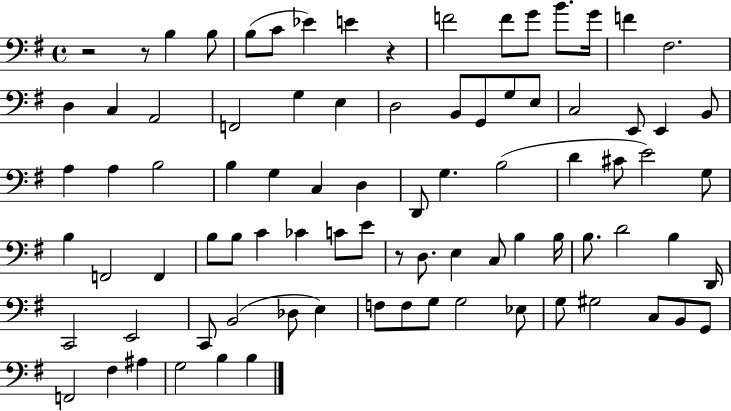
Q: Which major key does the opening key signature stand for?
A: G major